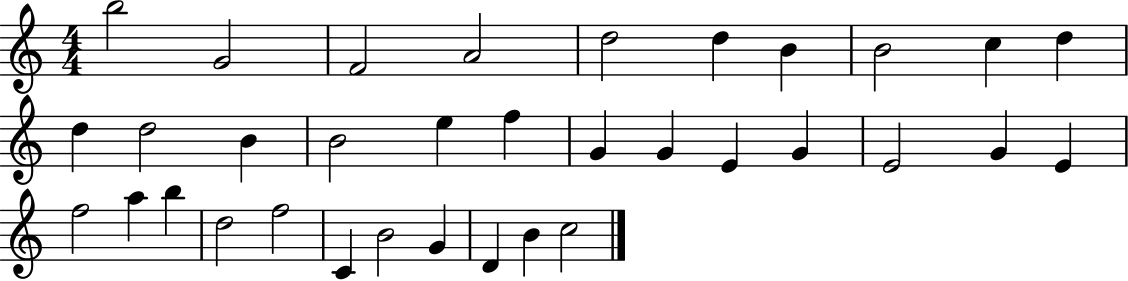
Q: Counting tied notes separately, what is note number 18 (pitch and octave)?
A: G4